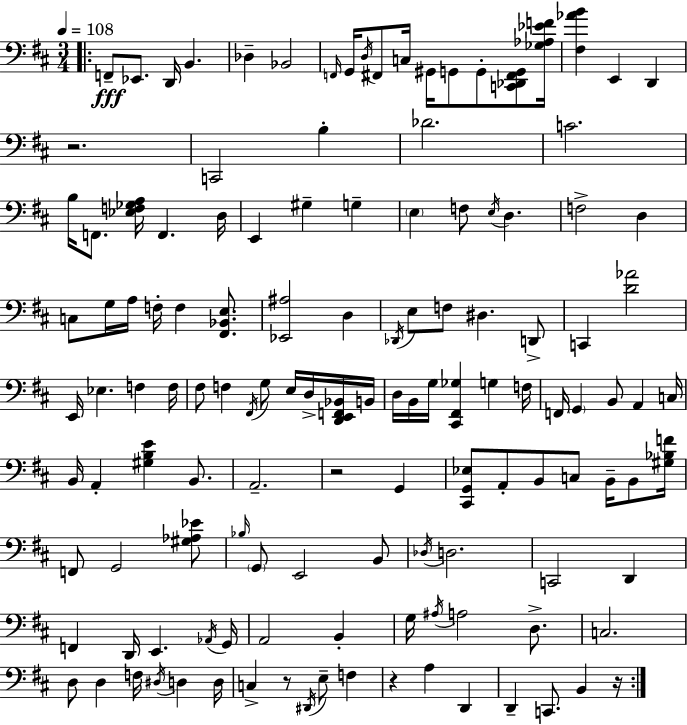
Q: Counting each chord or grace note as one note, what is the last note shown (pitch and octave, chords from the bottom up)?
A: B2